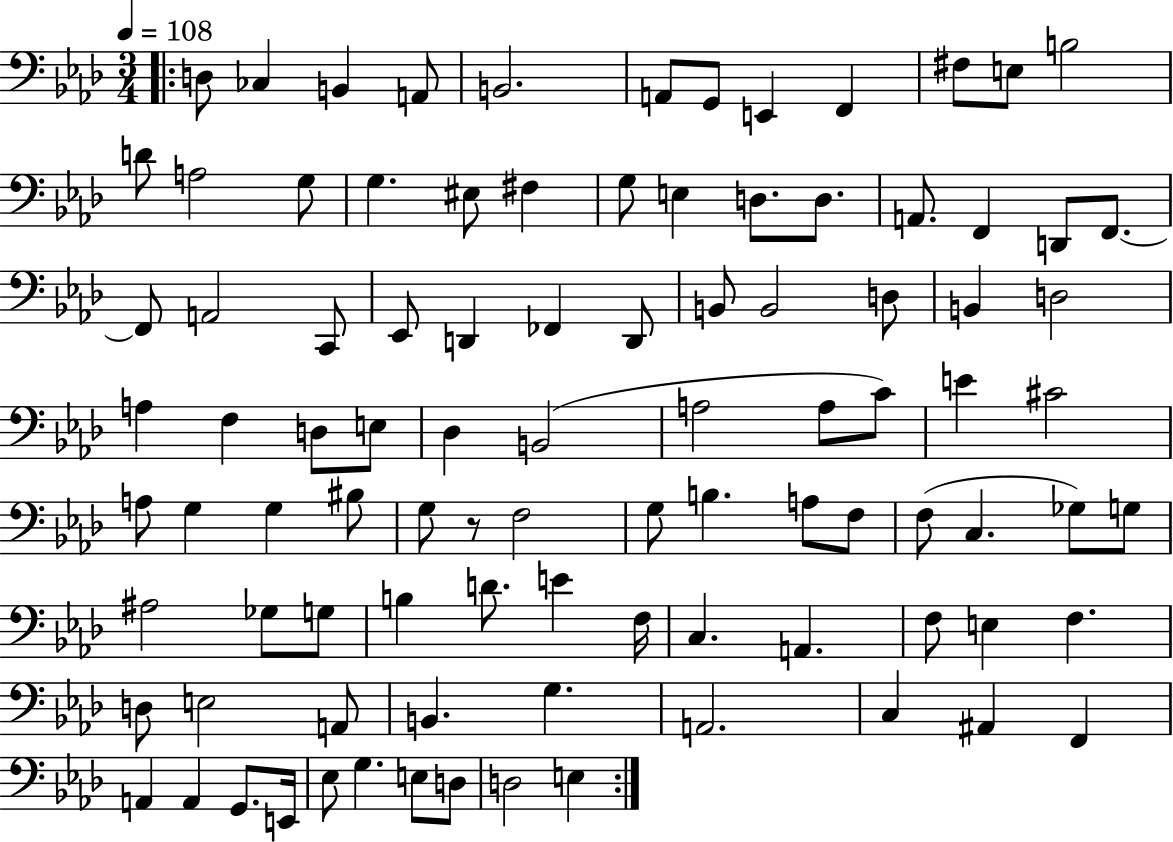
{
  \clef bass
  \numericTimeSignature
  \time 3/4
  \key aes \major
  \tempo 4 = 108
  \repeat volta 2 { \bar ".|:" d8 ces4 b,4 a,8 | b,2. | a,8 g,8 e,4 f,4 | fis8 e8 b2 | \break d'8 a2 g8 | g4. eis8 fis4 | g8 e4 d8. d8. | a,8. f,4 d,8 f,8.~ | \break f,8 a,2 c,8 | ees,8 d,4 fes,4 d,8 | b,8 b,2 d8 | b,4 d2 | \break a4 f4 d8 e8 | des4 b,2( | a2 a8 c'8) | e'4 cis'2 | \break a8 g4 g4 bis8 | g8 r8 f2 | g8 b4. a8 f8 | f8( c4. ges8) g8 | \break ais2 ges8 g8 | b4 d'8. e'4 f16 | c4. a,4. | f8 e4 f4. | \break d8 e2 a,8 | b,4. g4. | a,2. | c4 ais,4 f,4 | \break a,4 a,4 g,8. e,16 | ees8 g4. e8 d8 | d2 e4 | }
}